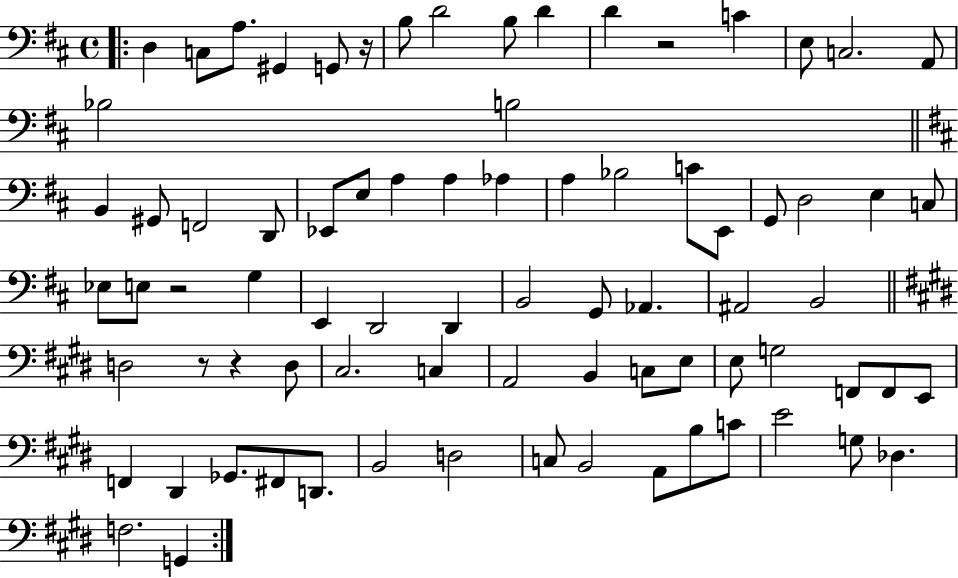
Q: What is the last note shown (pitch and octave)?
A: G2